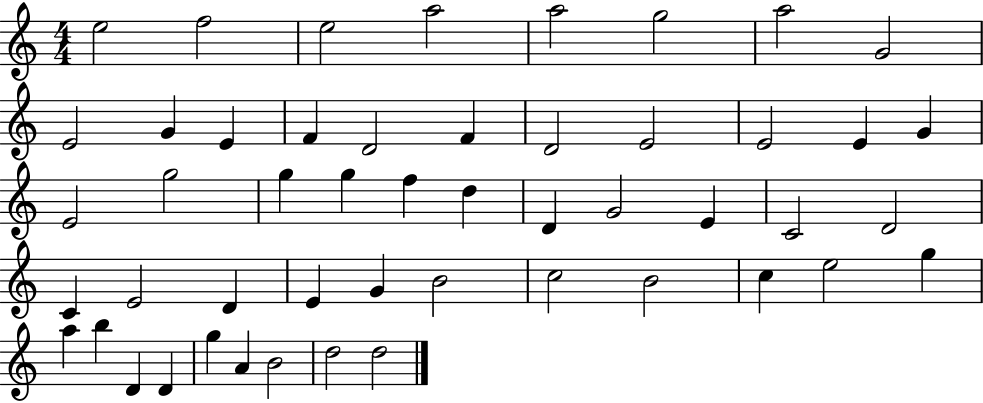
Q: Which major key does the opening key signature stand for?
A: C major